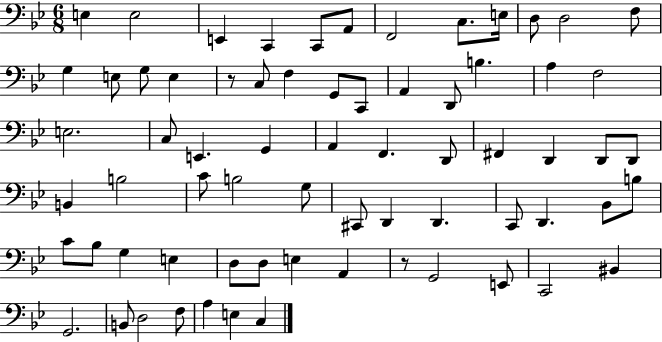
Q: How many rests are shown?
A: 2